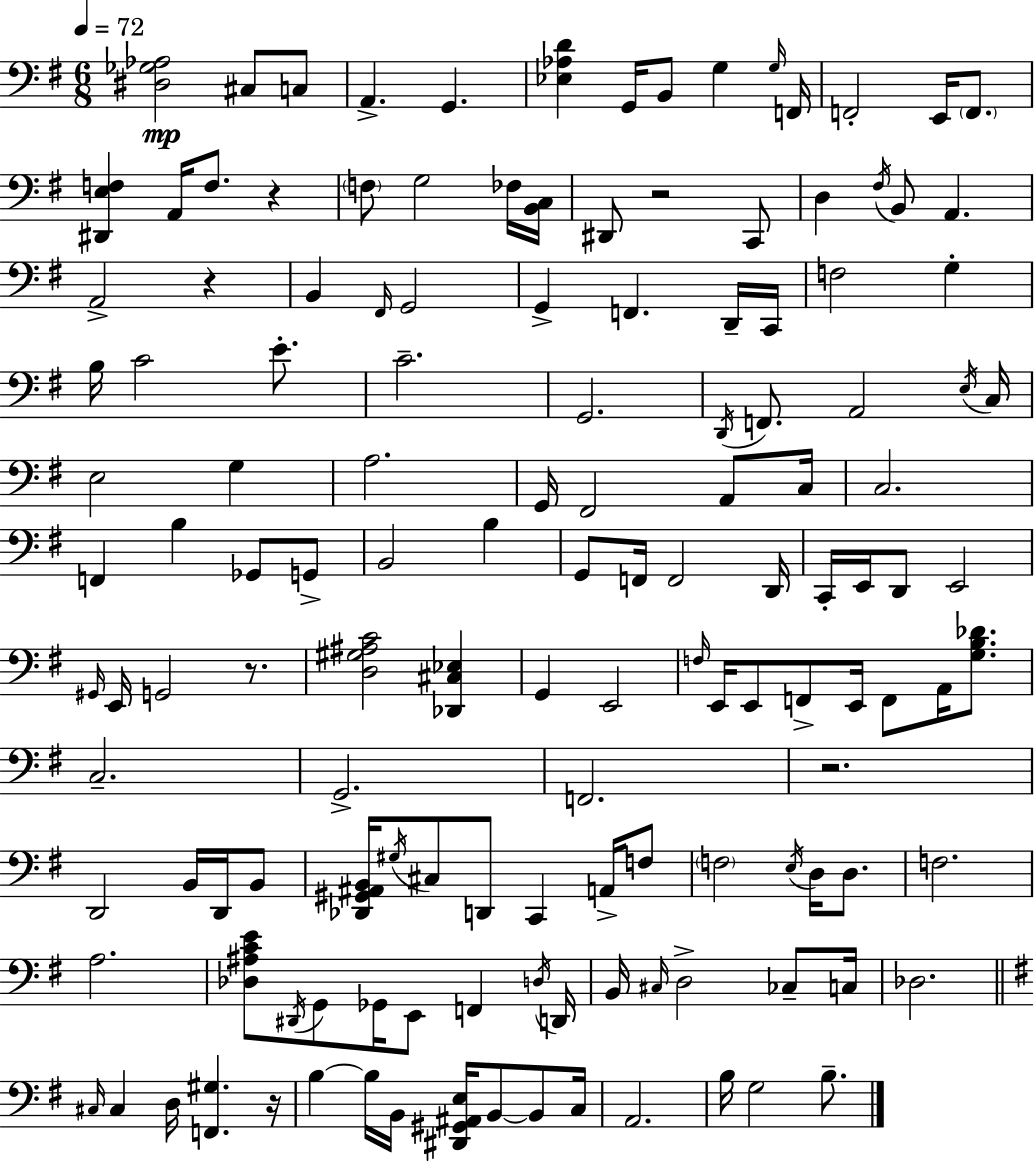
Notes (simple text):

[D#3,Gb3,Ab3]/h C#3/e C3/e A2/q. G2/q. [Eb3,Ab3,D4]/q G2/s B2/e G3/q {G3/s} F2/s F2/h E2/s F2/e. [D#2,E3,F3]/q A2/s F3/e. R/q F3/e G3/h Fb3/s [B2,C3]/s D#2/e R/h C2/e D3/q {F#3/s} B2/e A2/q. A2/h R/q B2/q {F#2/s} G2/h G2/q F2/q. D2/s C2/s F3/h G3/q B3/s C4/h E4/e. C4/h. G2/h. {D2/s} F2/e. A2/h {E3/s} C3/s E3/h G3/q A3/h. G2/s F#2/h A2/e C3/s C3/h. F2/q B3/q Gb2/e G2/e B2/h B3/q G2/e F2/s F2/h D2/s C2/s E2/s D2/e E2/h {G#2/s} E2/s G2/h R/e. [D3,G#3,A#3,C4]/h [Db2,C#3,Eb3]/q G2/q E2/h {F3/s} E2/s E2/e F2/e E2/s F2/e A2/s [G3,B3,Db4]/e. C3/h. G2/h. F2/h. R/h. D2/h B2/s D2/s B2/e [Db2,G#2,A#2,B2]/s {G#3/s} C#3/e D2/e C2/q A2/s F3/e F3/h {E3/s} D3/s D3/e. F3/h. A3/h. [Db3,A#3,C4,E4]/e {D#2/s} G2/e Gb2/s E2/e F2/q {D3/s} D2/s B2/s {C#3/s} D3/h Cb3/e C3/s Db3/h. {C#3/s} C#3/q D3/s [F2,G#3]/q. R/s B3/q B3/s B2/s [D#2,G#2,A#2,E3]/s B2/e B2/e C3/s A2/h. B3/s G3/h B3/e.